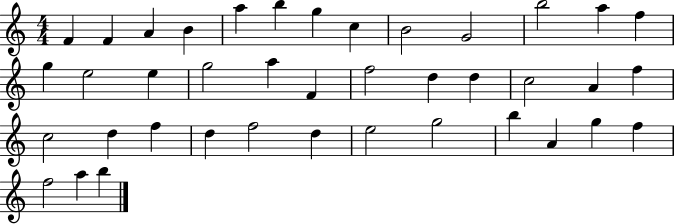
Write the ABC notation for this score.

X:1
T:
M:4/4
L:1/8
K:C
F2 F2 A2 B2 | a2 b2 g2 c2 | B4 G4 | b4 a2 f2 |
g2 e4 e2 | g4 a2 F2 | f4 d2 d2 | c4 A2 f2 |
c4 d2 f2 | d2 f4 d2 | e4 g4 | b2 A2 g2 f2 |
f4 a2 b2 |]